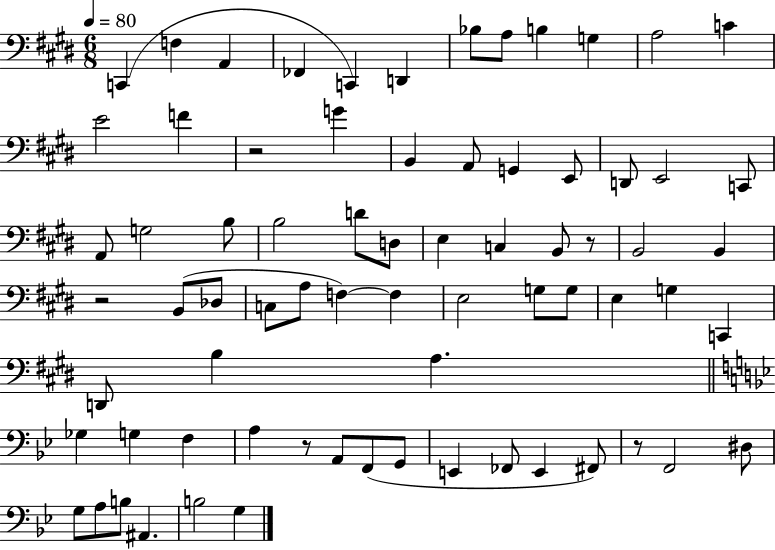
C2/q F3/q A2/q Fb2/q C2/q D2/q Bb3/e A3/e B3/q G3/q A3/h C4/q E4/h F4/q R/h G4/q B2/q A2/e G2/q E2/e D2/e E2/h C2/e A2/e G3/h B3/e B3/h D4/e D3/e E3/q C3/q B2/e R/e B2/h B2/q R/h B2/e Db3/e C3/e A3/e F3/q F3/q E3/h G3/e G3/e E3/q G3/q C2/q D2/e B3/q A3/q. Gb3/q G3/q F3/q A3/q R/e A2/e F2/e G2/e E2/q Fb2/e E2/q F#2/e R/e F2/h D#3/e G3/e A3/e B3/e A#2/q. B3/h G3/q